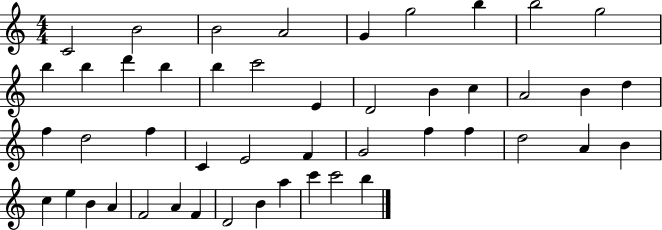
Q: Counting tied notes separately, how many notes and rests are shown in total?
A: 47